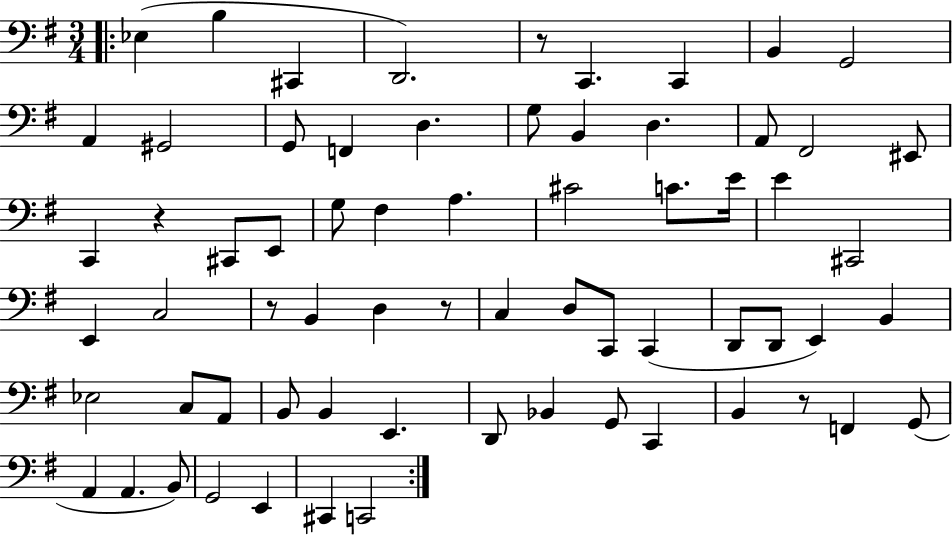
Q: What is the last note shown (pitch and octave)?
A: C2